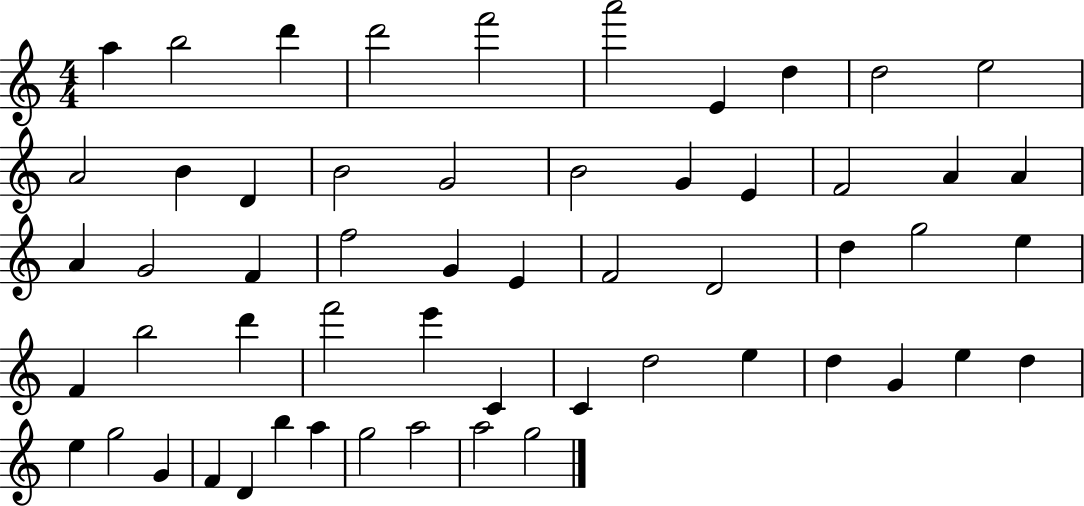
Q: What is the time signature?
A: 4/4